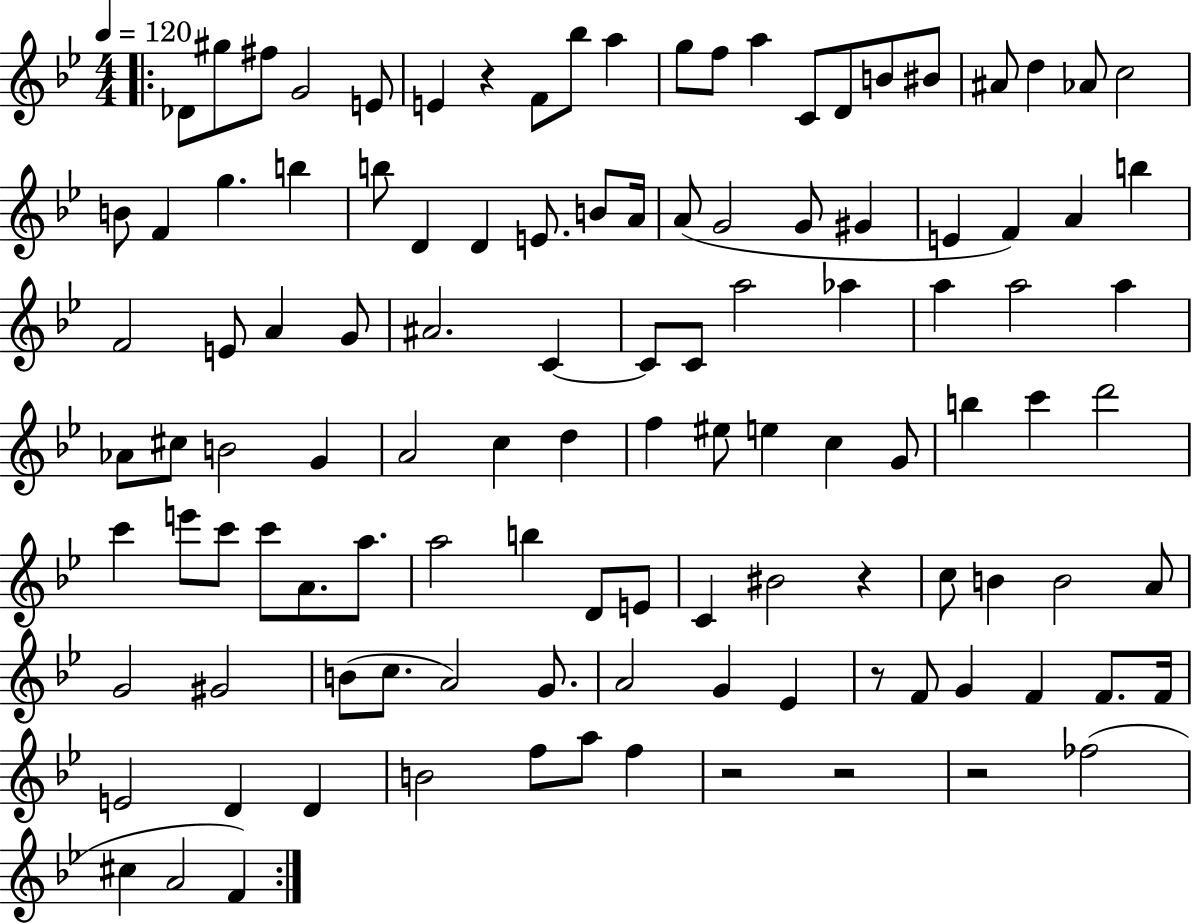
Db4/e G#5/e F#5/e G4/h E4/e E4/q R/q F4/e Bb5/e A5/q G5/e F5/e A5/q C4/e D4/e B4/e B#4/e A#4/e D5/q Ab4/e C5/h B4/e F4/q G5/q. B5/q B5/e D4/q D4/q E4/e. B4/e A4/s A4/e G4/h G4/e G#4/q E4/q F4/q A4/q B5/q F4/h E4/e A4/q G4/e A#4/h. C4/q C4/e C4/e A5/h Ab5/q A5/q A5/h A5/q Ab4/e C#5/e B4/h G4/q A4/h C5/q D5/q F5/q E#5/e E5/q C5/q G4/e B5/q C6/q D6/h C6/q E6/e C6/e C6/e A4/e. A5/e. A5/h B5/q D4/e E4/e C4/q B#4/h R/q C5/e B4/q B4/h A4/e G4/h G#4/h B4/e C5/e. A4/h G4/e. A4/h G4/q Eb4/q R/e F4/e G4/q F4/q F4/e. F4/s E4/h D4/q D4/q B4/h F5/e A5/e F5/q R/h R/h R/h Fb5/h C#5/q A4/h F4/q